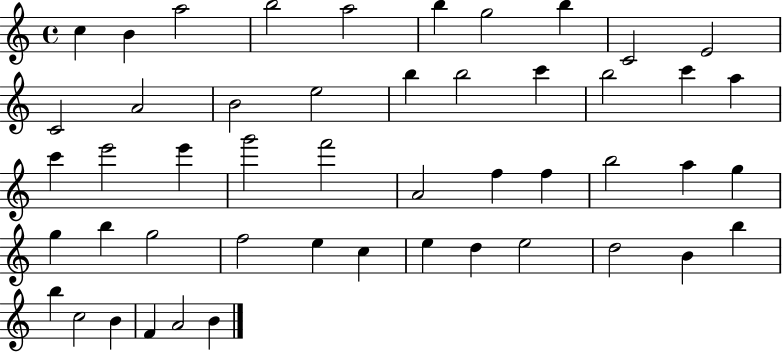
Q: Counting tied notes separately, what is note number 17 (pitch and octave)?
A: C6